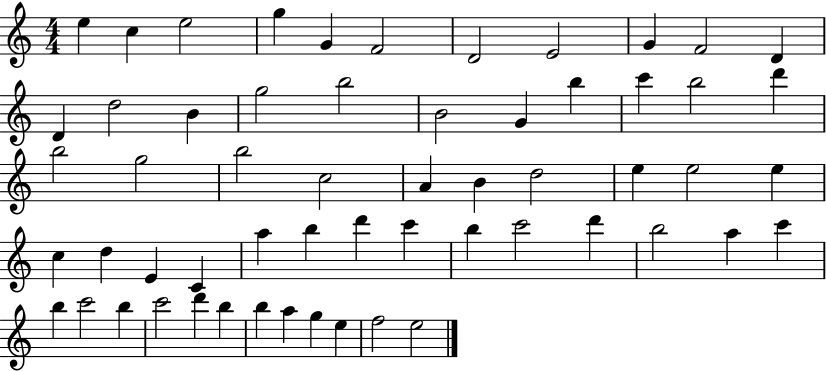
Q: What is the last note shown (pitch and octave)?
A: E5